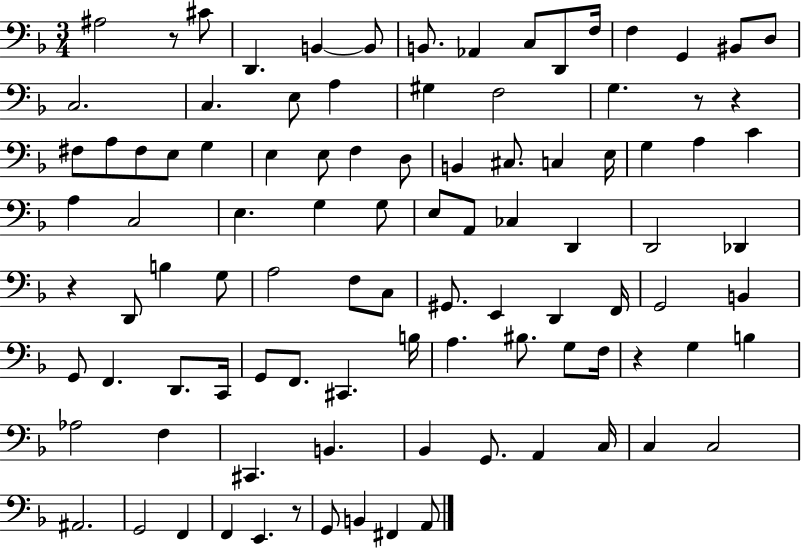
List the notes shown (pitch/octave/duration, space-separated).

A#3/h R/e C#4/e D2/q. B2/q B2/e B2/e. Ab2/q C3/e D2/e F3/s F3/q G2/q B#2/e D3/e C3/h. C3/q. E3/e A3/q G#3/q F3/h G3/q. R/e R/q F#3/e A3/e F#3/e E3/e G3/q E3/q E3/e F3/q D3/e B2/q C#3/e. C3/q E3/s G3/q A3/q C4/q A3/q C3/h E3/q. G3/q G3/e E3/e A2/e Cb3/q D2/q D2/h Db2/q R/q D2/e B3/q G3/e A3/h F3/e C3/e G#2/e. E2/q D2/q F2/s G2/h B2/q G2/e F2/q. D2/e. C2/s G2/e F2/e. C#2/q. B3/s A3/q. B#3/e. G3/e F3/s R/q G3/q B3/q Ab3/h F3/q C#2/q. B2/q. Bb2/q G2/e. A2/q C3/s C3/q C3/h A#2/h. G2/h F2/q F2/q E2/q. R/e G2/e B2/q F#2/q A2/e